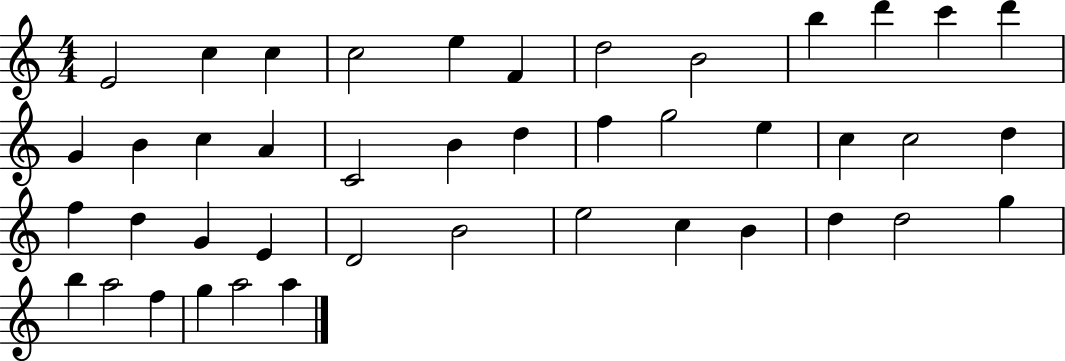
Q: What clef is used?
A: treble